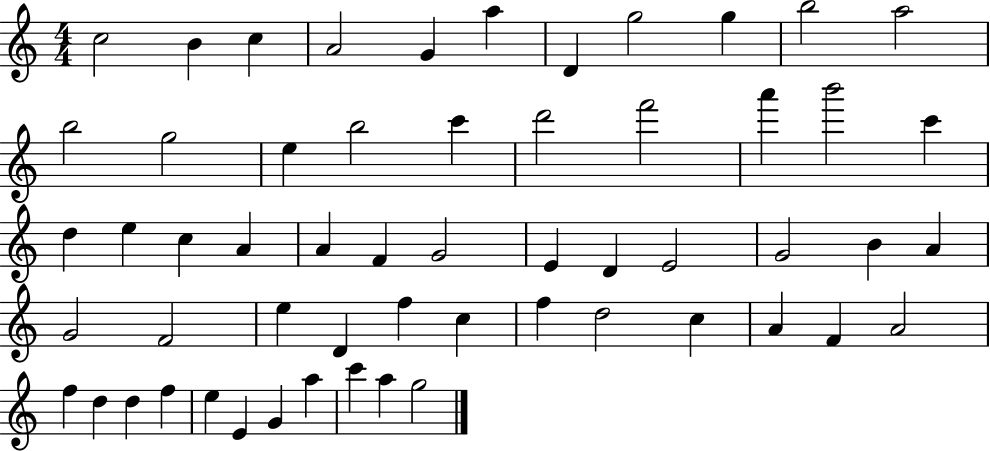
{
  \clef treble
  \numericTimeSignature
  \time 4/4
  \key c \major
  c''2 b'4 c''4 | a'2 g'4 a''4 | d'4 g''2 g''4 | b''2 a''2 | \break b''2 g''2 | e''4 b''2 c'''4 | d'''2 f'''2 | a'''4 b'''2 c'''4 | \break d''4 e''4 c''4 a'4 | a'4 f'4 g'2 | e'4 d'4 e'2 | g'2 b'4 a'4 | \break g'2 f'2 | e''4 d'4 f''4 c''4 | f''4 d''2 c''4 | a'4 f'4 a'2 | \break f''4 d''4 d''4 f''4 | e''4 e'4 g'4 a''4 | c'''4 a''4 g''2 | \bar "|."
}